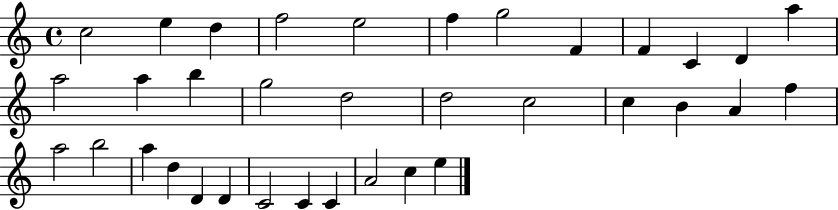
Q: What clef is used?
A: treble